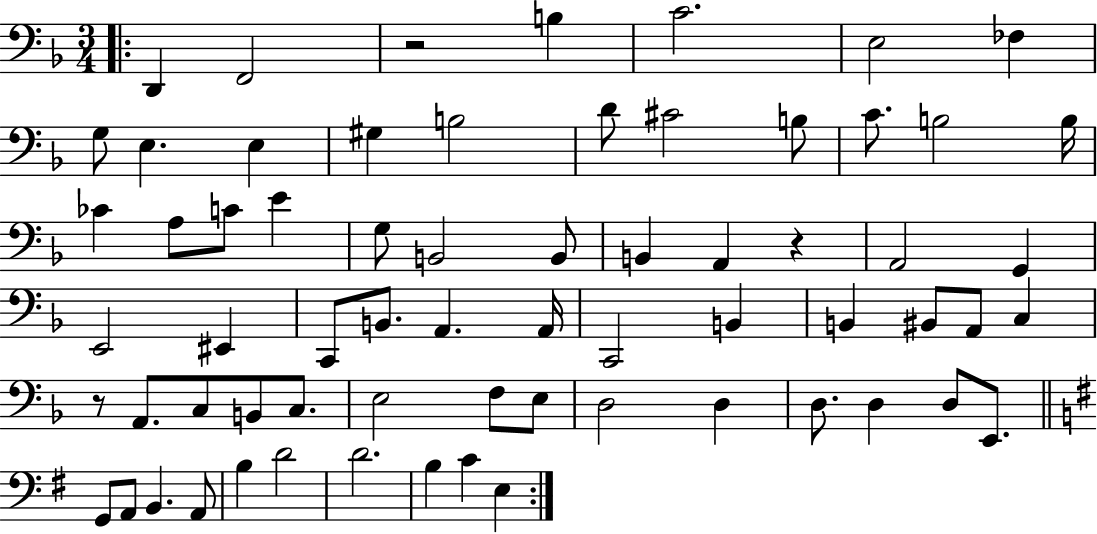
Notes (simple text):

D2/q F2/h R/h B3/q C4/h. E3/h Fb3/q G3/e E3/q. E3/q G#3/q B3/h D4/e C#4/h B3/e C4/e. B3/h B3/s Cb4/q A3/e C4/e E4/q G3/e B2/h B2/e B2/q A2/q R/q A2/h G2/q E2/h E#2/q C2/e B2/e. A2/q. A2/s C2/h B2/q B2/q B#2/e A2/e C3/q R/e A2/e. C3/e B2/e C3/e. E3/h F3/e E3/e D3/h D3/q D3/e. D3/q D3/e E2/e. G2/e A2/e B2/q. A2/e B3/q D4/h D4/h. B3/q C4/q E3/q